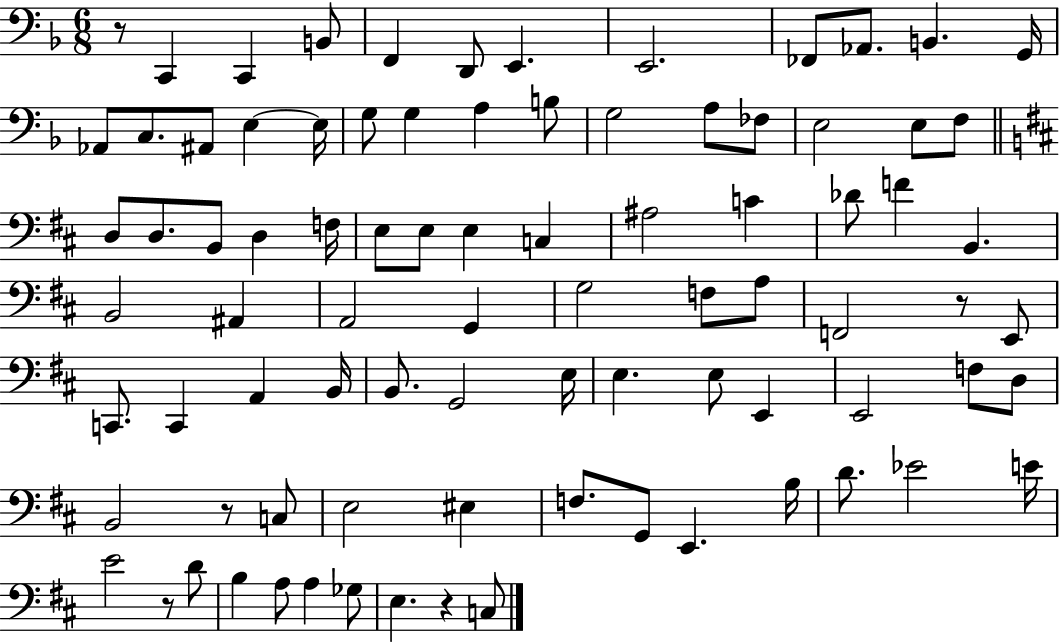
{
  \clef bass
  \numericTimeSignature
  \time 6/8
  \key f \major
  r8 c,4 c,4 b,8 | f,4 d,8 e,4. | e,2. | fes,8 aes,8. b,4. g,16 | \break aes,8 c8. ais,8 e4~ e16 | g8 g4 a4 b8 | g2 a8 fes8 | e2 e8 f8 | \break \bar "||" \break \key d \major d8 d8. b,8 d4 f16 | e8 e8 e4 c4 | ais2 c'4 | des'8 f'4 b,4. | \break b,2 ais,4 | a,2 g,4 | g2 f8 a8 | f,2 r8 e,8 | \break c,8. c,4 a,4 b,16 | b,8. g,2 e16 | e4. e8 e,4 | e,2 f8 d8 | \break b,2 r8 c8 | e2 eis4 | f8. g,8 e,4. b16 | d'8. ees'2 e'16 | \break e'2 r8 d'8 | b4 a8 a4 ges8 | e4. r4 c8 | \bar "|."
}